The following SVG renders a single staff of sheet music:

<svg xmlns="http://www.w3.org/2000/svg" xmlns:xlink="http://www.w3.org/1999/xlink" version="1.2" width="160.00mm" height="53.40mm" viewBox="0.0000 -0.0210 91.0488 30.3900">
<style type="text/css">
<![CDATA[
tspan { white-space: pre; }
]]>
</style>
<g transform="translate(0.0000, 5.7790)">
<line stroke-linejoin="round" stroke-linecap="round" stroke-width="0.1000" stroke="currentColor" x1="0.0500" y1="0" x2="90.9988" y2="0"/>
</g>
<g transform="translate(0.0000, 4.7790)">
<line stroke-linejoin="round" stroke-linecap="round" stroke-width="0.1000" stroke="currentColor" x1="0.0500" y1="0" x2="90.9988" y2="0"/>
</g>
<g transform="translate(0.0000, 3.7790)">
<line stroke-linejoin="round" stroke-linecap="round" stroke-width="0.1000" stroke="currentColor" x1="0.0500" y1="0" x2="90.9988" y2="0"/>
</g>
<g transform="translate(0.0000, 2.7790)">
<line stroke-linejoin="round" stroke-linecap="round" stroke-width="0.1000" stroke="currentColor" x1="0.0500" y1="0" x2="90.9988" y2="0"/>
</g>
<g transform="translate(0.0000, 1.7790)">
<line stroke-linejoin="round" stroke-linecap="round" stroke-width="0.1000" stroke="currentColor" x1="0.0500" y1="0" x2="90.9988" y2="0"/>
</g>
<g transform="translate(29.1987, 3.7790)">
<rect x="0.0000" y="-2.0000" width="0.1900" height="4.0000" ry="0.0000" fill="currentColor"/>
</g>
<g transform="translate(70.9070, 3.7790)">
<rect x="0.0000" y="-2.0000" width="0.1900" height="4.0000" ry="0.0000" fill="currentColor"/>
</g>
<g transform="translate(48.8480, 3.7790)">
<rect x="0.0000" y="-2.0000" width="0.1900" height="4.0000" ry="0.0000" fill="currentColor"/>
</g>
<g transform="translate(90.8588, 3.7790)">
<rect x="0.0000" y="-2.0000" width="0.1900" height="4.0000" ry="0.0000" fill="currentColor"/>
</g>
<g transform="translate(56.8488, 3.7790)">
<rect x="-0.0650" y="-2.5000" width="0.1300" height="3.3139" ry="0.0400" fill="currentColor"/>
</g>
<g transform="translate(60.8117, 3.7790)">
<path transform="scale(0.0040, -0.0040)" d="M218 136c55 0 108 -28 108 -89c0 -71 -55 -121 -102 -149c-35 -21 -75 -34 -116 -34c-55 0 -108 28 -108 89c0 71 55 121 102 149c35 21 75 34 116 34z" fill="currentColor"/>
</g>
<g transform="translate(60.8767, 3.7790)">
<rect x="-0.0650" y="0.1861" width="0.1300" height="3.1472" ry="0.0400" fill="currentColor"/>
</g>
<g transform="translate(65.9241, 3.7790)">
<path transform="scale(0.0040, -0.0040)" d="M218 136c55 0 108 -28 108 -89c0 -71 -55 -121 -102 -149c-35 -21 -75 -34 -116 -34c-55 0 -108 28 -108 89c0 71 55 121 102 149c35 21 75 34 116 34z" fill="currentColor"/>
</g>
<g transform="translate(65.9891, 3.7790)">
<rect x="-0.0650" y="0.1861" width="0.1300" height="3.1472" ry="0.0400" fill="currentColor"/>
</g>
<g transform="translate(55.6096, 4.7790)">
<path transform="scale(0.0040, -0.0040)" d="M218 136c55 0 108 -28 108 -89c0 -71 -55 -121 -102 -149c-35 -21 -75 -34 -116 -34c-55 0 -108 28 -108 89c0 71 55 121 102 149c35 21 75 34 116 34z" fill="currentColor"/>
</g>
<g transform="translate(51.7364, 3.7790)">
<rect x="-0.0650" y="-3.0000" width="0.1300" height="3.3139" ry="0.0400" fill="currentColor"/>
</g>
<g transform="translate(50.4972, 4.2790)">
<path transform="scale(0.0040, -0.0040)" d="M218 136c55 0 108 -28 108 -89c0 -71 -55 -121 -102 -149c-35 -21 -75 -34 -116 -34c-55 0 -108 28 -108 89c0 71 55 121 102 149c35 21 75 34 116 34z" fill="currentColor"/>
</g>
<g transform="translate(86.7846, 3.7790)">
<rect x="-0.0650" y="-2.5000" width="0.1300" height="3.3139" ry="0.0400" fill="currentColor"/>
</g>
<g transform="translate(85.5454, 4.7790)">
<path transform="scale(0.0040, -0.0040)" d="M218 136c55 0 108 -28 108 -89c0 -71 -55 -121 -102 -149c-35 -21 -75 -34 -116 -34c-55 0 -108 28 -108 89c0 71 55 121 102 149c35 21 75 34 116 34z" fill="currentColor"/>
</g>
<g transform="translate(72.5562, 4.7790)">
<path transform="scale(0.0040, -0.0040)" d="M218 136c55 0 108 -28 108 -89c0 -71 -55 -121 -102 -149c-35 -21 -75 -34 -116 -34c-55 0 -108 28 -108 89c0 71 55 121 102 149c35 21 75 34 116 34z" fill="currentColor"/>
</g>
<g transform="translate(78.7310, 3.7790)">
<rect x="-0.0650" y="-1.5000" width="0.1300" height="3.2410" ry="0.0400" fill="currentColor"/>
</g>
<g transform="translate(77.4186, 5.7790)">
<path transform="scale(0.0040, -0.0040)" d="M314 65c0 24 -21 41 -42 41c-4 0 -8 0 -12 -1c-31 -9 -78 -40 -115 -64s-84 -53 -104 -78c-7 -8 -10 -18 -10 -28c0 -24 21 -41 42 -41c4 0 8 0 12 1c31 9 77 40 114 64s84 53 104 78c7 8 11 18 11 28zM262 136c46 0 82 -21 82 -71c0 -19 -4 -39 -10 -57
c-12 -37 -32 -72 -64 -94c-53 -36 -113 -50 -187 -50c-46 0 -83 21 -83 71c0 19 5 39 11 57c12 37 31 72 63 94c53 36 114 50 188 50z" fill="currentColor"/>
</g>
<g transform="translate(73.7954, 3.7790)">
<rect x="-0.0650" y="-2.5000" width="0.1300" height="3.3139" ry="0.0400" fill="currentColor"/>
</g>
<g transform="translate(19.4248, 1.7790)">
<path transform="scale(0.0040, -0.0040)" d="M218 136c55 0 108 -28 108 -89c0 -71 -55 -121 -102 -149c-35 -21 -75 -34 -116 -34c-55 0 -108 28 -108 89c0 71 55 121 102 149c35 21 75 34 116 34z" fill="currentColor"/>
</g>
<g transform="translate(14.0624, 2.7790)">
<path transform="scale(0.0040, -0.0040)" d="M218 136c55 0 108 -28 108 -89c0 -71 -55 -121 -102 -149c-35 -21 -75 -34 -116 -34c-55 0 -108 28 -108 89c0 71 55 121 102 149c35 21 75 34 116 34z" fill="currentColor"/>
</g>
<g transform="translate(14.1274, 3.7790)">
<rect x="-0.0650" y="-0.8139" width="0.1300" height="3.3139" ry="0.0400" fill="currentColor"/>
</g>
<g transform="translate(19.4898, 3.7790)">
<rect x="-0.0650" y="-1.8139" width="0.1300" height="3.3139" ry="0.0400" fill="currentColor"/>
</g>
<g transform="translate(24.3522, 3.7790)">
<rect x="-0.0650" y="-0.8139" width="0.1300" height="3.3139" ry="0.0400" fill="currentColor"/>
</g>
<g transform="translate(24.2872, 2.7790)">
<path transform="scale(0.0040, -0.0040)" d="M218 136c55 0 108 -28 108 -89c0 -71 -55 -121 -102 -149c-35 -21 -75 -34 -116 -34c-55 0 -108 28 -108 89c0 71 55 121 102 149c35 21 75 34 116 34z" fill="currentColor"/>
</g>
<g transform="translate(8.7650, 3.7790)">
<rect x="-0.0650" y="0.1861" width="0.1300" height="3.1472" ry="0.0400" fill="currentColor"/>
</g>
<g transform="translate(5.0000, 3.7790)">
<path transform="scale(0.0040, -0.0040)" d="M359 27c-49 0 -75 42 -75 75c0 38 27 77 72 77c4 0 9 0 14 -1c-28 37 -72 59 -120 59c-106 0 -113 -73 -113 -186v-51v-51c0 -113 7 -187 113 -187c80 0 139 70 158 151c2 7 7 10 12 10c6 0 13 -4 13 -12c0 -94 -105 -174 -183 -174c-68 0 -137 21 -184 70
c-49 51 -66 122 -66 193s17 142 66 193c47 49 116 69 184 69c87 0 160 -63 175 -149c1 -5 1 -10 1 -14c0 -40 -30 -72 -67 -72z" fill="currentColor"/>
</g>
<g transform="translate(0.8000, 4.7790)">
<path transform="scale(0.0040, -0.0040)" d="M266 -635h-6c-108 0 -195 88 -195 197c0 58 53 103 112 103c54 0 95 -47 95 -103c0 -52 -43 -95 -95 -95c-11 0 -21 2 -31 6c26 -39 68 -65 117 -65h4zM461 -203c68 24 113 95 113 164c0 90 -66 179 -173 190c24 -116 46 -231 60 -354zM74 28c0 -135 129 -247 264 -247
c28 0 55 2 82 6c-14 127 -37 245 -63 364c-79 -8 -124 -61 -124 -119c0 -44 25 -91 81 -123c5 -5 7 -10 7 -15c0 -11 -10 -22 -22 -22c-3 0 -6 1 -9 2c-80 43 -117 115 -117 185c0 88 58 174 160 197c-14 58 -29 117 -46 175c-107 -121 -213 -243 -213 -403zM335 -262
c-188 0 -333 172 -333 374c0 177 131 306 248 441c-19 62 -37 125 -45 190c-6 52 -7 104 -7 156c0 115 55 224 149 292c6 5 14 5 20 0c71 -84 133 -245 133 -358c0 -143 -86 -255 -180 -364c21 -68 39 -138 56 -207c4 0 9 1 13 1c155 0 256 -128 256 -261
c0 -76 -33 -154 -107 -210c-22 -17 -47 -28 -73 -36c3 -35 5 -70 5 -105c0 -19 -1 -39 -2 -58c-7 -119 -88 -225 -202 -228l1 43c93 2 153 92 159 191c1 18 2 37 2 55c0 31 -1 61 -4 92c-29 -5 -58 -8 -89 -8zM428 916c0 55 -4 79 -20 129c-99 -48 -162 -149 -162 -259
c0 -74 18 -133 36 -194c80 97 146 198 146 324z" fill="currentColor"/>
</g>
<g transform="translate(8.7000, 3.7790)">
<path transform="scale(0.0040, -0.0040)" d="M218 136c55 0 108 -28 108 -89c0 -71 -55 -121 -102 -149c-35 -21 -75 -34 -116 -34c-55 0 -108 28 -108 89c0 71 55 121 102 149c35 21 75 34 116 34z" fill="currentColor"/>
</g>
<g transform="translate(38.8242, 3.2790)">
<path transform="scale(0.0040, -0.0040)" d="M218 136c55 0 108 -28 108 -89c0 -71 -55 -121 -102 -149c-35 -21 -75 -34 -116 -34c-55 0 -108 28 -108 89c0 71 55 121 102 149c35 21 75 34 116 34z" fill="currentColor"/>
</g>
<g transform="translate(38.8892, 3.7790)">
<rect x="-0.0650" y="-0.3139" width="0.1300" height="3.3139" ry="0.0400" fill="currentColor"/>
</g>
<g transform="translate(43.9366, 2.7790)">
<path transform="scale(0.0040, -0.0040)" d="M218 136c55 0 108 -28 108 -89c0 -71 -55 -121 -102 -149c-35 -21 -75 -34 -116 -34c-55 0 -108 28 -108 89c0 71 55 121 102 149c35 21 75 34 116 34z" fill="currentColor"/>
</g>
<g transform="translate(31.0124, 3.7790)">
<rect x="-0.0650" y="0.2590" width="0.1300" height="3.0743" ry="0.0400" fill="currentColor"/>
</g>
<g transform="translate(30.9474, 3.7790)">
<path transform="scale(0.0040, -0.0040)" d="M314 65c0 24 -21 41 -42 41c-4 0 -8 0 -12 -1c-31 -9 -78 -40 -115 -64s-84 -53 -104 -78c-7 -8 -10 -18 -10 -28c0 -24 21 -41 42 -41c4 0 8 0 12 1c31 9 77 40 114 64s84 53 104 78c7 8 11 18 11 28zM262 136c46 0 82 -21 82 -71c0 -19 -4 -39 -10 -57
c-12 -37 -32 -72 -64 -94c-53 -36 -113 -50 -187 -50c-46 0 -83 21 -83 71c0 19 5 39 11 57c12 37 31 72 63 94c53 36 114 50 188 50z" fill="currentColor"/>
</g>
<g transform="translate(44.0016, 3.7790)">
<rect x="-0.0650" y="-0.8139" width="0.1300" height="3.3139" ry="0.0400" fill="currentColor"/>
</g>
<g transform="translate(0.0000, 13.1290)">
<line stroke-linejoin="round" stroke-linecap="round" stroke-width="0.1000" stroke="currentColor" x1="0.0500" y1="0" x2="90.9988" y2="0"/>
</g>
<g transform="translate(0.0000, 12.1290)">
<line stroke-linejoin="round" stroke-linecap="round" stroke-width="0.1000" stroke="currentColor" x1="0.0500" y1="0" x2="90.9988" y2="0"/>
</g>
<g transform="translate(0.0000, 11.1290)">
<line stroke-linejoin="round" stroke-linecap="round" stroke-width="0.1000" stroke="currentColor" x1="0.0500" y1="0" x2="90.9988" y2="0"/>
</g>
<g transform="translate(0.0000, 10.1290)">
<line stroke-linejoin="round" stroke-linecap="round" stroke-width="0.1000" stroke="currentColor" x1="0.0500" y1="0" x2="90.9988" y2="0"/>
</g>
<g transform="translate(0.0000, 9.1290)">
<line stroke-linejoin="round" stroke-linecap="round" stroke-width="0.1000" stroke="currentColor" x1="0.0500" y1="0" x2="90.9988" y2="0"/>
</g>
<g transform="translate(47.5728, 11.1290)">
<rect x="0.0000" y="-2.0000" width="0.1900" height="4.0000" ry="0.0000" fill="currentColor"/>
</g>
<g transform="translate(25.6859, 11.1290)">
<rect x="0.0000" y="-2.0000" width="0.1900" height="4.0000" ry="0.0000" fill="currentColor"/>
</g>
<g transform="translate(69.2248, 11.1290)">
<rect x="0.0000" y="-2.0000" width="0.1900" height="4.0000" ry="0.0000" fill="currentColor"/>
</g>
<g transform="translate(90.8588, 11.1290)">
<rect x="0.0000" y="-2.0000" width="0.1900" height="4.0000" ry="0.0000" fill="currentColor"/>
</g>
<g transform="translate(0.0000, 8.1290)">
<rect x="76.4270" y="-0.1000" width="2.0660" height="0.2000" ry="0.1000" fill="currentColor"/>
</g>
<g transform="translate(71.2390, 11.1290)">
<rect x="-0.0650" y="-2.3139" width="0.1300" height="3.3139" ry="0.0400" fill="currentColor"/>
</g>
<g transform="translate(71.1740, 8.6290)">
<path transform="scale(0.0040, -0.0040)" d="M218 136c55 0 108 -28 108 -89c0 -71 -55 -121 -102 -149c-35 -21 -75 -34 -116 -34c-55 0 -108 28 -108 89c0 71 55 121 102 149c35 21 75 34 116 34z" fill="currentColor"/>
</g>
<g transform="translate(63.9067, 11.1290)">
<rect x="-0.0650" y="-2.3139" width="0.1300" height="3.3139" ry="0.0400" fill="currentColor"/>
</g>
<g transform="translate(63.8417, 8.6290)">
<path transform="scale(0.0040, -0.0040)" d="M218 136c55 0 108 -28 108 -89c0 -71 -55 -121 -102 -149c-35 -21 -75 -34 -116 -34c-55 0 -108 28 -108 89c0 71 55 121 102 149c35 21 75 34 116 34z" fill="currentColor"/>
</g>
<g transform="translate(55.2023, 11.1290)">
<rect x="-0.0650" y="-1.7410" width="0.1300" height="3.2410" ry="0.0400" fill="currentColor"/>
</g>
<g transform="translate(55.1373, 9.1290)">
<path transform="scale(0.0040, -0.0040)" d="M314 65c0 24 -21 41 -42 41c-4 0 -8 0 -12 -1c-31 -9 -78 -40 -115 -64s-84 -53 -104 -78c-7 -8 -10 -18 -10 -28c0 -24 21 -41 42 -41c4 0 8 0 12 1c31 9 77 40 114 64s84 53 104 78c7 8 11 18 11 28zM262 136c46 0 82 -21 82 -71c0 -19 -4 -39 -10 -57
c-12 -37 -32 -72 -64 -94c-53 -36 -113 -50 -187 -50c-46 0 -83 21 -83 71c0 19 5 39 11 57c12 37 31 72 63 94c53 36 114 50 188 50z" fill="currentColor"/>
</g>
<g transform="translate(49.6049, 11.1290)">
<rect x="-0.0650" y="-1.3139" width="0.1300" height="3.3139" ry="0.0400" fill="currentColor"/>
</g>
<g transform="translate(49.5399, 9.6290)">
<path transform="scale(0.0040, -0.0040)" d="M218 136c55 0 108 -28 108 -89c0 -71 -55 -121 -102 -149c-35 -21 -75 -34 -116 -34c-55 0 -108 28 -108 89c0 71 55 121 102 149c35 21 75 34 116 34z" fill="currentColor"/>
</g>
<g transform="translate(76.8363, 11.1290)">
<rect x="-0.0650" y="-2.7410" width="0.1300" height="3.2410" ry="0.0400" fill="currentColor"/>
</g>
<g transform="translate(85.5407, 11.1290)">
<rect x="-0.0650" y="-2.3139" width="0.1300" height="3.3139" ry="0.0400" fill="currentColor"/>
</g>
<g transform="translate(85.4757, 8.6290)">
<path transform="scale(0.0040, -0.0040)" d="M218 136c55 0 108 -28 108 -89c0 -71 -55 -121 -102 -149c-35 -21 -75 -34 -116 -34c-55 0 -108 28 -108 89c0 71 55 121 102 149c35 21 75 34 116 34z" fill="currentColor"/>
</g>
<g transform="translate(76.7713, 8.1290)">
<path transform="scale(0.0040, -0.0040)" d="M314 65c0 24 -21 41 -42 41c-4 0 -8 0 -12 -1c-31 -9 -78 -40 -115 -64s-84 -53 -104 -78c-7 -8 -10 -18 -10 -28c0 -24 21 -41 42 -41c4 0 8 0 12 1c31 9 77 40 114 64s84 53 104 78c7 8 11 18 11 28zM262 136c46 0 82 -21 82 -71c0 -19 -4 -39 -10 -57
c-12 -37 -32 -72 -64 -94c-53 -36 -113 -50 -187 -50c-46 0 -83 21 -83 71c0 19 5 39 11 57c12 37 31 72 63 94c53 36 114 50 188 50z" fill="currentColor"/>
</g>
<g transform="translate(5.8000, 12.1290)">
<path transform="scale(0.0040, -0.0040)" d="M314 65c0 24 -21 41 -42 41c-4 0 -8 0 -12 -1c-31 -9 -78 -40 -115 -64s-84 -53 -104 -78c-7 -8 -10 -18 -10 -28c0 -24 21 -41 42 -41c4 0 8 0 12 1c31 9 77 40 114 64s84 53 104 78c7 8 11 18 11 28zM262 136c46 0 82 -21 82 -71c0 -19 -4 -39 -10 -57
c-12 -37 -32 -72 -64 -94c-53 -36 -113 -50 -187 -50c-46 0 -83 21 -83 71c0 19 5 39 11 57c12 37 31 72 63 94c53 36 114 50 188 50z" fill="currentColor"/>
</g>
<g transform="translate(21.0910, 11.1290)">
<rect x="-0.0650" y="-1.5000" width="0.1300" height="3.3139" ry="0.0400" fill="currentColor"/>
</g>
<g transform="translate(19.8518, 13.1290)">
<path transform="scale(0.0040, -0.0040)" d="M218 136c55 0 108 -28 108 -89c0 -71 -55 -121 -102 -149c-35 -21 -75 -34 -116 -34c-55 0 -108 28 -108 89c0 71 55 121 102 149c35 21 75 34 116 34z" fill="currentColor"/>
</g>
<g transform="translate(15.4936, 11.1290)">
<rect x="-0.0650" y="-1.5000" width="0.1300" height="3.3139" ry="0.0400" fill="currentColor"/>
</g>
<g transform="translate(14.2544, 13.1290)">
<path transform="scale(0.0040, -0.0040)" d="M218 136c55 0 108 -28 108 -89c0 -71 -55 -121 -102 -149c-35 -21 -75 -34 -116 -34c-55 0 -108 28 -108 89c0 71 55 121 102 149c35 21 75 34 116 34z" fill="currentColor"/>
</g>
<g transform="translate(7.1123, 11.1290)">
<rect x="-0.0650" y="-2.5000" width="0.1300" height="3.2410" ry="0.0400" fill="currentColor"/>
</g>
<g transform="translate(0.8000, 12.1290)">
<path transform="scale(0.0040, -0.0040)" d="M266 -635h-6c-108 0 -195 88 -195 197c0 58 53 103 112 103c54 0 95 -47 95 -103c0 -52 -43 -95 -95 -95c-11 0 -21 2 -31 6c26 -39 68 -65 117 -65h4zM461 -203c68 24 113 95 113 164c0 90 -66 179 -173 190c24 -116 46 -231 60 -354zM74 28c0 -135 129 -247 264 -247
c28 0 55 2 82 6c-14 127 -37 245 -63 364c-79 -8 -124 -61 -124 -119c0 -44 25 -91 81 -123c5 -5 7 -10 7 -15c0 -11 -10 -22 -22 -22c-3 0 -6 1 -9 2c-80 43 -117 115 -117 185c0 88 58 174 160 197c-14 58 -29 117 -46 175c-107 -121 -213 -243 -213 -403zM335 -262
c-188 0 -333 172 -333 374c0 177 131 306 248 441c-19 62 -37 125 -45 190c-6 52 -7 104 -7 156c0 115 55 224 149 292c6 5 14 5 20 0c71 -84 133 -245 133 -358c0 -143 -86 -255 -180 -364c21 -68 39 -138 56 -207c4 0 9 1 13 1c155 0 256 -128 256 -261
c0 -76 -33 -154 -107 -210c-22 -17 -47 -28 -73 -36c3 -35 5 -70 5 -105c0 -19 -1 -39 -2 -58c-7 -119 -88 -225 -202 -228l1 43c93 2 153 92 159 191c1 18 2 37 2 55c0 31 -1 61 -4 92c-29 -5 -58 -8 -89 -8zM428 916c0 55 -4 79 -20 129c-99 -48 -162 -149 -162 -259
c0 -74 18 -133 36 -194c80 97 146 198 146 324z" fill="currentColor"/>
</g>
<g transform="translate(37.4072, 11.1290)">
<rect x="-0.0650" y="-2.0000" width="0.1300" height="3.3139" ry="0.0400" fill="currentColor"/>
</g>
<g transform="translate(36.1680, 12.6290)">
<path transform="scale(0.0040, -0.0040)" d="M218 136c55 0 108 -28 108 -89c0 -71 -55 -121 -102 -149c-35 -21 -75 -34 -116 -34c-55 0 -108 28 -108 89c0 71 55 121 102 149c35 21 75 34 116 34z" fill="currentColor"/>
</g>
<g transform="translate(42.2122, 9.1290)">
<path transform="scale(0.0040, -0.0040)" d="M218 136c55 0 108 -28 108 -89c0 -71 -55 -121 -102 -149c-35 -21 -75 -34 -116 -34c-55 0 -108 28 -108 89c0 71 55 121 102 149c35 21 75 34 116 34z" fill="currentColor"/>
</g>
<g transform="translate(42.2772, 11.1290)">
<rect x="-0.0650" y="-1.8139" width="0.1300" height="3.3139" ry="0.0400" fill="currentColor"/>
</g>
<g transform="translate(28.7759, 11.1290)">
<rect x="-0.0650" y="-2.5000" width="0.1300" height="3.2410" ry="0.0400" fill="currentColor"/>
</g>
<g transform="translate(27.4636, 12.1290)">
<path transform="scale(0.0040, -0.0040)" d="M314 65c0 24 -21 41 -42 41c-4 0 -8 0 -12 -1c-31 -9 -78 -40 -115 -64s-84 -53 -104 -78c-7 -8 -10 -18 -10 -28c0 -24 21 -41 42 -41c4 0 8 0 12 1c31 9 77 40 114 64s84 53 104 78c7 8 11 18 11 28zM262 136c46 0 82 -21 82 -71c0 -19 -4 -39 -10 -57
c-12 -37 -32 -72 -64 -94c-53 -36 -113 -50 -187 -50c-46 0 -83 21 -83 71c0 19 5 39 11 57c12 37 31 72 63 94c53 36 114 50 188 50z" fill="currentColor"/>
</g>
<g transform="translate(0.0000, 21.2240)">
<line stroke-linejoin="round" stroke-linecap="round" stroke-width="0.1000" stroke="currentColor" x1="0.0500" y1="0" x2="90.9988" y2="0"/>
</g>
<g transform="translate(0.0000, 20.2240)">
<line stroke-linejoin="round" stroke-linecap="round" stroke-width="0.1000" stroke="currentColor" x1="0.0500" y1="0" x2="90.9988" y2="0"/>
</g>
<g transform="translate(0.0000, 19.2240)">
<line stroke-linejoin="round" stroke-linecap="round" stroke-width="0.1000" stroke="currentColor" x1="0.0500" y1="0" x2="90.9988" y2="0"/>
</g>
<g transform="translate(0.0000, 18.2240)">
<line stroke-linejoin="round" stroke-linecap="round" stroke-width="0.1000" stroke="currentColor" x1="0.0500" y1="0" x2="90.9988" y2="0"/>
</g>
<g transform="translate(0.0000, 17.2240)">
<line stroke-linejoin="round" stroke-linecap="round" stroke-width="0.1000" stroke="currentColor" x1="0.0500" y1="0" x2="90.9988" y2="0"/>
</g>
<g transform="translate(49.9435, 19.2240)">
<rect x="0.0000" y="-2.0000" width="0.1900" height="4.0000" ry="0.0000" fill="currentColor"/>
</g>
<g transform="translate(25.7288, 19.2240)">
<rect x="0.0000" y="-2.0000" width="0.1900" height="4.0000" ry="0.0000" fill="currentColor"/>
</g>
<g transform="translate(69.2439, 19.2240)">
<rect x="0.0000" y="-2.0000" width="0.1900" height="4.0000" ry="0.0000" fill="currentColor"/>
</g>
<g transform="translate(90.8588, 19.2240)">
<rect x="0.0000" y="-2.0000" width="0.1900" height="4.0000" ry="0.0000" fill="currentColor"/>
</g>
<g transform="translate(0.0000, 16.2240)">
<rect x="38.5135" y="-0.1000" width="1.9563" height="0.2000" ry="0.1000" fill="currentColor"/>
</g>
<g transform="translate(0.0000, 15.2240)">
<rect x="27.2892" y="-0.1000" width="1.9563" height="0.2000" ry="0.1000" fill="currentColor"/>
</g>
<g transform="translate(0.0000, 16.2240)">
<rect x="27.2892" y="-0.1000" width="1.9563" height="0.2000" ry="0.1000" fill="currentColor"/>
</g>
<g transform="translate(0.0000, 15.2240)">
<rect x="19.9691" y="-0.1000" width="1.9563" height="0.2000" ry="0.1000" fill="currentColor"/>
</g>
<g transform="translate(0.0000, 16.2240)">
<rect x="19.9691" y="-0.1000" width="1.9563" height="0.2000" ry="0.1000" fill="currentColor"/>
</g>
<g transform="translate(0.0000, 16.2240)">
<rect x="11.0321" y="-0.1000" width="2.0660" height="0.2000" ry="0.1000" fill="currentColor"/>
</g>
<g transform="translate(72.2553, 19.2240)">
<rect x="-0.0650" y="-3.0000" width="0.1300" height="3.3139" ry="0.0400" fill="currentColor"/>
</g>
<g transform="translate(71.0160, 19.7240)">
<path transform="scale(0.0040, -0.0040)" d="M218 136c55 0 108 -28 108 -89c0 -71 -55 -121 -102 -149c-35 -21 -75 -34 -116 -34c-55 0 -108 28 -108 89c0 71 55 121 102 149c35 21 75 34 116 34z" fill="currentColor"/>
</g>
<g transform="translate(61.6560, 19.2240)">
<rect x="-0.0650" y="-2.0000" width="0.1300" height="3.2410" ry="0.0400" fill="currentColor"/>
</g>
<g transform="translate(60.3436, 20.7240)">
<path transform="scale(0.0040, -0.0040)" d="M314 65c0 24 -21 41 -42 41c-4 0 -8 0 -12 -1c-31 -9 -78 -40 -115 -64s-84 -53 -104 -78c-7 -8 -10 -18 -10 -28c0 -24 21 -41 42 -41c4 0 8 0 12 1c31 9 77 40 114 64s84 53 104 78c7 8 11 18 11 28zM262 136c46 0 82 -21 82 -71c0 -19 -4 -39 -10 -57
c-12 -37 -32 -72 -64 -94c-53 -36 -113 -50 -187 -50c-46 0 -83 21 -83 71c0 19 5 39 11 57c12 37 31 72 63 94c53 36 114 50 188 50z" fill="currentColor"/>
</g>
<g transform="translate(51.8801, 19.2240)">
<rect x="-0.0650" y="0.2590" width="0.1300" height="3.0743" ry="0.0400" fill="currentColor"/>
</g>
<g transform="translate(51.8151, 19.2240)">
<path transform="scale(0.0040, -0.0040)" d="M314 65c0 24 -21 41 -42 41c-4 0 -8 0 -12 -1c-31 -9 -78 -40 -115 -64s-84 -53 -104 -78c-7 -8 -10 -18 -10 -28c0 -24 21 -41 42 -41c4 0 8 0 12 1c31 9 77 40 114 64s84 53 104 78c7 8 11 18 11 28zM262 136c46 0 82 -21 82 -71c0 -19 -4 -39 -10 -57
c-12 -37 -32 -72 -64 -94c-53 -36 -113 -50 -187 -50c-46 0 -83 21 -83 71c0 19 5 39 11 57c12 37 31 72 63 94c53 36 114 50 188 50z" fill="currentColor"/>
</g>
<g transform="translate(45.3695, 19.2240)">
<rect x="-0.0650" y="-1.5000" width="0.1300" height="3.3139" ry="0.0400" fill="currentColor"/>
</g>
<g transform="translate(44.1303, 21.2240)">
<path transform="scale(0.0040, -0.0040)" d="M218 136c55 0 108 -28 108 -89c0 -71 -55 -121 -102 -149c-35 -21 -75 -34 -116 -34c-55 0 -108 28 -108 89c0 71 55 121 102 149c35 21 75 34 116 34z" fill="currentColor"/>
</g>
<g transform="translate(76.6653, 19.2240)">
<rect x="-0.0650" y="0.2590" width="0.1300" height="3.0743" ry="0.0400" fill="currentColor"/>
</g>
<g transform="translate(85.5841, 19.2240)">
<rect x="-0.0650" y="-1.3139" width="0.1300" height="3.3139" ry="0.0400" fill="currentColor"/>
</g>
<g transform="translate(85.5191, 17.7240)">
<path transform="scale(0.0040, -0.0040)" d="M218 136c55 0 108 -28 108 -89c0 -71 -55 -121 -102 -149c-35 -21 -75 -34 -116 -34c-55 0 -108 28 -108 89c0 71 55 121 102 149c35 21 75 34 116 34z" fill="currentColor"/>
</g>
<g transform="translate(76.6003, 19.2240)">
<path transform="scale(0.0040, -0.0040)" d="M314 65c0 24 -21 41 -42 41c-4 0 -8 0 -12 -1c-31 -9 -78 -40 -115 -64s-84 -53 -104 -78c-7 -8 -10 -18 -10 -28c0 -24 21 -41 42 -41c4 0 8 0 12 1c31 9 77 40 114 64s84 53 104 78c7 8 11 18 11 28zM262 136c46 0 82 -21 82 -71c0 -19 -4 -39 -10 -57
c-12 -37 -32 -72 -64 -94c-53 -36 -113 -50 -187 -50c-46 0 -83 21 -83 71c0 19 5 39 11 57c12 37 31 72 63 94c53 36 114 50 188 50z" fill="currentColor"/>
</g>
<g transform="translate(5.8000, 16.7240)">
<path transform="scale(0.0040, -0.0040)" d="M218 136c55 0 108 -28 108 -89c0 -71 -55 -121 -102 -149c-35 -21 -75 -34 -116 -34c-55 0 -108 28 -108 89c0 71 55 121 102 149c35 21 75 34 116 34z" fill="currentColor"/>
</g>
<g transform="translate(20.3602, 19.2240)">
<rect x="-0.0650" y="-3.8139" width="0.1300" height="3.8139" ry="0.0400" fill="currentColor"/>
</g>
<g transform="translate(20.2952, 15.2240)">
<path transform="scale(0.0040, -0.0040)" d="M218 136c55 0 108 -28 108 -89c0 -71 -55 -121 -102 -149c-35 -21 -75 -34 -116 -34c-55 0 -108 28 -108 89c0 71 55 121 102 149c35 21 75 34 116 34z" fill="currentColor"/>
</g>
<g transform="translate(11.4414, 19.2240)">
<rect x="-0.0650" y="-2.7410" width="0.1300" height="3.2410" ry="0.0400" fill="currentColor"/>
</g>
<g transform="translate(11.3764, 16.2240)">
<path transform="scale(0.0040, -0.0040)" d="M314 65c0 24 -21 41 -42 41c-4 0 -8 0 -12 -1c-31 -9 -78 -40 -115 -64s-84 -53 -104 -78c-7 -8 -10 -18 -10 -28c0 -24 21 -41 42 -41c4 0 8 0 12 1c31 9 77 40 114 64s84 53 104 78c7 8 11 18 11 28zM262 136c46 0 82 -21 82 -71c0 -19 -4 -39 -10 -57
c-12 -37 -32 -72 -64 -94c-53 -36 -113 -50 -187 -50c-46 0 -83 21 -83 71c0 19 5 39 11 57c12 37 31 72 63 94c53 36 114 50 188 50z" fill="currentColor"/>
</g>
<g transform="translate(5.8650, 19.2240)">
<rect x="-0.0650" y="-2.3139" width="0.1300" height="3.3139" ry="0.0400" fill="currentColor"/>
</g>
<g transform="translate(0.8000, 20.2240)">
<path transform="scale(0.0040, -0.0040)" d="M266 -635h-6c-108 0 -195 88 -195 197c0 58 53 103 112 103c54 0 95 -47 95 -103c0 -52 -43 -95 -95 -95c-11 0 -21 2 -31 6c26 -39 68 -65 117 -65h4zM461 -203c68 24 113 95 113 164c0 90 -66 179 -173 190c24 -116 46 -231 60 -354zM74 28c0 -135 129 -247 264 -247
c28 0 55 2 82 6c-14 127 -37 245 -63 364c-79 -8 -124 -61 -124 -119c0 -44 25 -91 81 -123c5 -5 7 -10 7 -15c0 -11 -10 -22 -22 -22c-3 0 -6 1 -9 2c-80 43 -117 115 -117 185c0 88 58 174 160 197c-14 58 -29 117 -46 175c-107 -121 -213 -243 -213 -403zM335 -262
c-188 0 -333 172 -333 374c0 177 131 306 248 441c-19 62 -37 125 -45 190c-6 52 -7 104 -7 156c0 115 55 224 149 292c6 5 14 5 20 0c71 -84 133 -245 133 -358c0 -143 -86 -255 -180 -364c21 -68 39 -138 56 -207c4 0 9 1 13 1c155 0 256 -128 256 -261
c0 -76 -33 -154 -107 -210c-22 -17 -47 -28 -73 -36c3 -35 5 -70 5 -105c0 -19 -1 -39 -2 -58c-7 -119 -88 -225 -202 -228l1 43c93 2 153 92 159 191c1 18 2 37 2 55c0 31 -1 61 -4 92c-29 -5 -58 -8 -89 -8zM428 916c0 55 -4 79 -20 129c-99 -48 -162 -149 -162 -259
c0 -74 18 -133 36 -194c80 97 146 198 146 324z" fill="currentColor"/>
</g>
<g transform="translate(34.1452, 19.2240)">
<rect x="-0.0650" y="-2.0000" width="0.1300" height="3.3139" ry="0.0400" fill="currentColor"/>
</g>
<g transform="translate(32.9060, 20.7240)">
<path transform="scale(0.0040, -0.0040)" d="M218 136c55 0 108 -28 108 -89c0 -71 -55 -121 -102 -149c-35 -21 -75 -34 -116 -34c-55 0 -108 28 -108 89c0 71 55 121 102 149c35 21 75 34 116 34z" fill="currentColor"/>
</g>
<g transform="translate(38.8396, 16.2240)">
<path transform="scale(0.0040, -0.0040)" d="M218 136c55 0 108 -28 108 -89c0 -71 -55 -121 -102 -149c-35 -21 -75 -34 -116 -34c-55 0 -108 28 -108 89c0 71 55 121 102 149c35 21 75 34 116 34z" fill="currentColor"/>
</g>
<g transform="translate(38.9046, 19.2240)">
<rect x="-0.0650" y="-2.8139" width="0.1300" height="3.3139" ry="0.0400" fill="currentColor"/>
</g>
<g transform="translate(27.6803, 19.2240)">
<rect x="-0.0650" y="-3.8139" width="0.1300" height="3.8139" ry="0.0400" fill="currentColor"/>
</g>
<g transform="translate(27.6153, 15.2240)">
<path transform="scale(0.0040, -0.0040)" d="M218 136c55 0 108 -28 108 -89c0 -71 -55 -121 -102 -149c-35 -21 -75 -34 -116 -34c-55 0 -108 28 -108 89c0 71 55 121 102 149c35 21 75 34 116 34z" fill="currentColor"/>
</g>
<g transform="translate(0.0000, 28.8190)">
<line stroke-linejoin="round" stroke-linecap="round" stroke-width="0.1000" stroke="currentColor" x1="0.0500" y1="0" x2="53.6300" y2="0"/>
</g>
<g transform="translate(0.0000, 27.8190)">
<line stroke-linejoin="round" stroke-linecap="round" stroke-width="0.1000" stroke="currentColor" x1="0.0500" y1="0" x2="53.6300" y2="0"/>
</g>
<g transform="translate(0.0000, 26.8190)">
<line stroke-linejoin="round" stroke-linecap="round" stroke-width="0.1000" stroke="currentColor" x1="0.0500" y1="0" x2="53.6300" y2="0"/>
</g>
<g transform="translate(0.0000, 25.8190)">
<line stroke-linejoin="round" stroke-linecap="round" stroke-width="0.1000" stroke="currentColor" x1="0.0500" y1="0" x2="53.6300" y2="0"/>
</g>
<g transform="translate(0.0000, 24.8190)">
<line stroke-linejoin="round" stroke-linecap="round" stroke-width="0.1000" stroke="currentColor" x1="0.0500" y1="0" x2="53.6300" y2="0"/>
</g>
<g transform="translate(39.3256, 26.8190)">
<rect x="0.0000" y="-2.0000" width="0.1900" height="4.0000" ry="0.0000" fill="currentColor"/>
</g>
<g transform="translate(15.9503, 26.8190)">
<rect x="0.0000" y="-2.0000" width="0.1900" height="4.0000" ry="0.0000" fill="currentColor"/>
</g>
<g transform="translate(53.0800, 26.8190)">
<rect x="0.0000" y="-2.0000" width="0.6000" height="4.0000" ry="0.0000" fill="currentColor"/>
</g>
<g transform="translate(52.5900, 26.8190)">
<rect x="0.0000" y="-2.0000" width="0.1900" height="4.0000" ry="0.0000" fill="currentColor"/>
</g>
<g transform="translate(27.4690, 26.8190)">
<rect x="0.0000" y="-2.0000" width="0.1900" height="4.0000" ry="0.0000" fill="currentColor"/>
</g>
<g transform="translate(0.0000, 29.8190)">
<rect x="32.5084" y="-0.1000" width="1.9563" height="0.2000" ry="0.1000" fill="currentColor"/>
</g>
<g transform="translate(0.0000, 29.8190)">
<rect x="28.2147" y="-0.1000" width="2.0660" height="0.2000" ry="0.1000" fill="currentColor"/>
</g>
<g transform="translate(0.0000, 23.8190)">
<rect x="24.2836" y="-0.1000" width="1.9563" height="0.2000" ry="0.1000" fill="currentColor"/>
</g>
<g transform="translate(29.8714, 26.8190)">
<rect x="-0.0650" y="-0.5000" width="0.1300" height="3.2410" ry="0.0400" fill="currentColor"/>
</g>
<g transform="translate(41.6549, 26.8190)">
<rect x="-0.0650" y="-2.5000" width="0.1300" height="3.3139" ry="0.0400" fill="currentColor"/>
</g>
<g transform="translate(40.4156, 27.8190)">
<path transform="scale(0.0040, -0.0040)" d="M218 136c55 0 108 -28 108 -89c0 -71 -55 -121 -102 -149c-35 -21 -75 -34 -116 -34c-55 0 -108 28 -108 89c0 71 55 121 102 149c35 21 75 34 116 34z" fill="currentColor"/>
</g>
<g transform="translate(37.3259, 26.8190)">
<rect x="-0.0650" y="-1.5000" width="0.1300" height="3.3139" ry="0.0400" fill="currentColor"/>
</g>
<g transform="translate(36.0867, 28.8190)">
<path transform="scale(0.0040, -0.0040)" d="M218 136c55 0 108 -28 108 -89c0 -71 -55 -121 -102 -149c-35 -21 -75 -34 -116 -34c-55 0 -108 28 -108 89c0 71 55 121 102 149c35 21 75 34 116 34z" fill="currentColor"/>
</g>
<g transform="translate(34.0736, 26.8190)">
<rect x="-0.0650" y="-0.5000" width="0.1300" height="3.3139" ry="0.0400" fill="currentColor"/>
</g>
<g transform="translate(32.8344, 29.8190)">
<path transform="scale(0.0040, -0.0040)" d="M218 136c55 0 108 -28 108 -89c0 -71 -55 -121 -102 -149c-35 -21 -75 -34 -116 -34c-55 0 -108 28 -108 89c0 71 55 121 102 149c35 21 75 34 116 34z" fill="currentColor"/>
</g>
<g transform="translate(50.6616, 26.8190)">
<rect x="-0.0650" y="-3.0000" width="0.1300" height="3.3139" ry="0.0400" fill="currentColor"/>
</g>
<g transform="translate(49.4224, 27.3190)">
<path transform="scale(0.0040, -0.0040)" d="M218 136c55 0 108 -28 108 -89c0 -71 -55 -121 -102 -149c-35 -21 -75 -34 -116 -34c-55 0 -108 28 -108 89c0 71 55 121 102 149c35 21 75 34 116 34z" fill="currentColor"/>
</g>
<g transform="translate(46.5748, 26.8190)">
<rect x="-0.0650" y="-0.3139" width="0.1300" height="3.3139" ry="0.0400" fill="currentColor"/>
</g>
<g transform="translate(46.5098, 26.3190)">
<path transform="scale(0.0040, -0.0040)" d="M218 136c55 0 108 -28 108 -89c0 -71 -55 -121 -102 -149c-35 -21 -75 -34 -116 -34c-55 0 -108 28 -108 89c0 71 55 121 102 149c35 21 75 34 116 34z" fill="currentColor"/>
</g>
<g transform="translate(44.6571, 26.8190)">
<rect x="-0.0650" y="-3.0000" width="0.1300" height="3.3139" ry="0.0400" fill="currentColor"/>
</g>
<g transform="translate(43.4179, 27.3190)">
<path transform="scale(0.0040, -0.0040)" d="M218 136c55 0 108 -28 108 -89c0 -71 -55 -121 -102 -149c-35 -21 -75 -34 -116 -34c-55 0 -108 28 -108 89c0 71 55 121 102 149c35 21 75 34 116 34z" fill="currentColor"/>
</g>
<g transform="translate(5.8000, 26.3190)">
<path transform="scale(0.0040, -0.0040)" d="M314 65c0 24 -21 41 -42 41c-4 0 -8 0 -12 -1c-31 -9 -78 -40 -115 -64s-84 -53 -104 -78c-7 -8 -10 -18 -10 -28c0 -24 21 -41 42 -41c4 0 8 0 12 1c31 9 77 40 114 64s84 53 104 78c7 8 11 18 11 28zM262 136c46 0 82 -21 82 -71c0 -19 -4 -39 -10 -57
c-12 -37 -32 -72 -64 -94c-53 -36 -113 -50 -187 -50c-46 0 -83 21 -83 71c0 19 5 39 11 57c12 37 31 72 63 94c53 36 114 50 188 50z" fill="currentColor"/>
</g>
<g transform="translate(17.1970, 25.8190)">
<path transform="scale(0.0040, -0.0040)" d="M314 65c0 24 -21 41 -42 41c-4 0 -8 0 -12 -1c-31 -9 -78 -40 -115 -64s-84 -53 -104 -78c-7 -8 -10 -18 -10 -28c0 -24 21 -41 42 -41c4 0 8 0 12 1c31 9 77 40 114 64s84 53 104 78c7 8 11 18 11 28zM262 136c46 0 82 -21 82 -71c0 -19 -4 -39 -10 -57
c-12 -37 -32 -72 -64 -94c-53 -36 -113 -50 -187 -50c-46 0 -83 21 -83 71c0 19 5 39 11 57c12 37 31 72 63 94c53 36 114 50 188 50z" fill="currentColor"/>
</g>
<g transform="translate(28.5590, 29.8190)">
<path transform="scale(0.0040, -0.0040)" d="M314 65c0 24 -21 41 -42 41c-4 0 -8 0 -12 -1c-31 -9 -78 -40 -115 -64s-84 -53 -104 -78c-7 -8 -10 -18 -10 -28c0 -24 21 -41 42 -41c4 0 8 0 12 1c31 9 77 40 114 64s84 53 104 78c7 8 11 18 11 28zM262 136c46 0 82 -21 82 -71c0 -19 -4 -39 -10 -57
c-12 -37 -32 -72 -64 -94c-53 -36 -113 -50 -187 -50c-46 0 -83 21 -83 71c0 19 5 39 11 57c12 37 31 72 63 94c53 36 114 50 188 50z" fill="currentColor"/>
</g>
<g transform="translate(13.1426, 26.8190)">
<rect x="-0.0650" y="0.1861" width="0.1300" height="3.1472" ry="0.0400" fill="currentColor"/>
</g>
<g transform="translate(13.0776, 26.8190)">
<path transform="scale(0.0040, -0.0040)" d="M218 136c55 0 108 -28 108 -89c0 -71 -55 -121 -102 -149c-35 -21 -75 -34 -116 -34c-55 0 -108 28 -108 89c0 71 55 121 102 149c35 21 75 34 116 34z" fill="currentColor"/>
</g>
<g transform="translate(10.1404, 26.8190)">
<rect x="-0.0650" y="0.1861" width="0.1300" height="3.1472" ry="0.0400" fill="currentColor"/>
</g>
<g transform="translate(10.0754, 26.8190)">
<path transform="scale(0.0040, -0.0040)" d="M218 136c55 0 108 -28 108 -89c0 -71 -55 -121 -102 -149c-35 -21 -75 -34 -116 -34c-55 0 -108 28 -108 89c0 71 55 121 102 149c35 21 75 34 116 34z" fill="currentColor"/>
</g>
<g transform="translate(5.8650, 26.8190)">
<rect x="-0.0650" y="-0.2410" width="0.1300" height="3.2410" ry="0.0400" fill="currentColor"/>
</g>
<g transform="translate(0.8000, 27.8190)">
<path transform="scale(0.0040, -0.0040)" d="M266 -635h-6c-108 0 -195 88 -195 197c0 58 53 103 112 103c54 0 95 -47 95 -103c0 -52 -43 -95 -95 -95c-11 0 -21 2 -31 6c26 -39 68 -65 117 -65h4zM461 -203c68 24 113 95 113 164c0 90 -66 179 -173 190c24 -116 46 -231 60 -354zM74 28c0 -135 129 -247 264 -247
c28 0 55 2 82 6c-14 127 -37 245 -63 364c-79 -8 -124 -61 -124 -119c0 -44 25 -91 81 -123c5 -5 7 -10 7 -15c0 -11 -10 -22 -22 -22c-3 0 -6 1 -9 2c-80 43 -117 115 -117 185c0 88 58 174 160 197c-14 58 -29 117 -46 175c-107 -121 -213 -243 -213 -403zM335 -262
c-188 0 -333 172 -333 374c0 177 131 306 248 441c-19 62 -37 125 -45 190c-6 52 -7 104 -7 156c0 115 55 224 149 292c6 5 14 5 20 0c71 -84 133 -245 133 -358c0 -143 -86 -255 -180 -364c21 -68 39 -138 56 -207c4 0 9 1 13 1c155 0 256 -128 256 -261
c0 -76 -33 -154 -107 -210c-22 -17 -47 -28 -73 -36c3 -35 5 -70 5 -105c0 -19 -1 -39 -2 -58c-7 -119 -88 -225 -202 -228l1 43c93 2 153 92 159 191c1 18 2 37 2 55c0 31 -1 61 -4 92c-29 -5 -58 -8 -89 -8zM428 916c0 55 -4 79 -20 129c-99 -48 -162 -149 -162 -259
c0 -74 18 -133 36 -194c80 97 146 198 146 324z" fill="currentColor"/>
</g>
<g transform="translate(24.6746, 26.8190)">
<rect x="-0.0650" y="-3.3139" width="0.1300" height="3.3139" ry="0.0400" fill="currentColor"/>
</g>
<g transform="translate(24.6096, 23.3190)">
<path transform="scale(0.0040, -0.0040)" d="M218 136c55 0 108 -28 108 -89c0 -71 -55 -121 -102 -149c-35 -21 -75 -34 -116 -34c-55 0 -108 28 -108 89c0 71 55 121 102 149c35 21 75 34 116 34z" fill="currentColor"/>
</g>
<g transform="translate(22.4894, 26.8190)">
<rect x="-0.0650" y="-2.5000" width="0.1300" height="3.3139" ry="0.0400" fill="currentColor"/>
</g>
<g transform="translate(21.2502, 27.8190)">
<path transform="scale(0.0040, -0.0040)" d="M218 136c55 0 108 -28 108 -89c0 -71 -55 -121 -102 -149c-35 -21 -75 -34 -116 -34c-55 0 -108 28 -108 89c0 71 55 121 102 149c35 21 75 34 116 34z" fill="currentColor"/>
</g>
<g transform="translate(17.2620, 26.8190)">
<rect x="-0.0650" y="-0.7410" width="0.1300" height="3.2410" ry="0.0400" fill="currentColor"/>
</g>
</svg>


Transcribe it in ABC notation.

X:1
T:
M:C
L:1/8
K:C
B2 d2 f2 d2 | B4 c2 d2 | A2 G2 B2 B2 | G2 E4 G2 |
G4 E2 E2 | G4 F2 f2 | e2 f4 g2 | g2 a4 g2 |
g2 a4 c'2 | c'2 F2 a2 E2 | B4 F4 | A2 B4 e2 |
c4 B2 B2 | d4 G2 b2 | C4 C2 E2 | G2 A2 c2 A2 |]